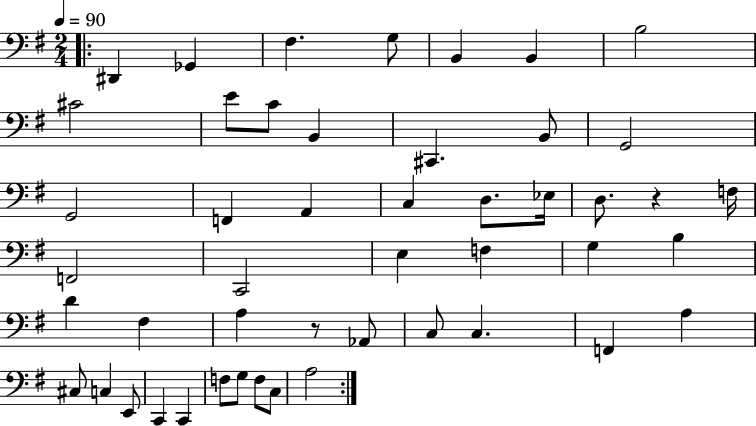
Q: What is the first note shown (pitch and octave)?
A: D#2